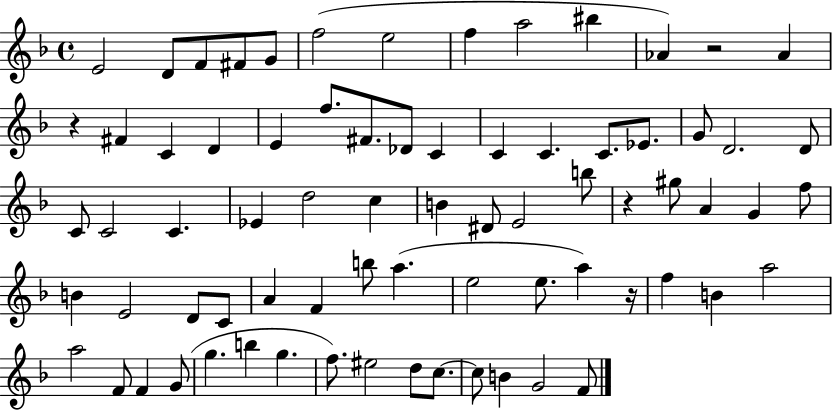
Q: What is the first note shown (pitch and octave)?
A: E4